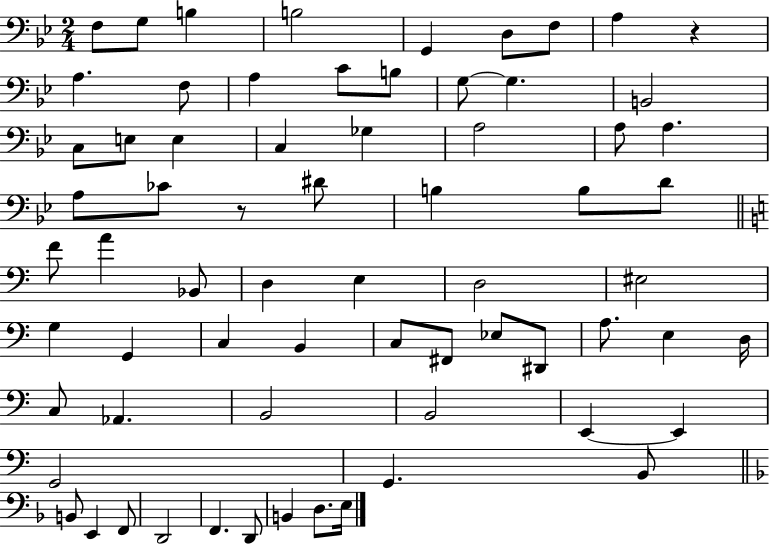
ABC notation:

X:1
T:
M:2/4
L:1/8
K:Bb clef=bass
F, G, =B,2 | =B,4 | G,,2 D, F, | A,2 z2 |
A,3 F, | A,2 C =B, | G,- G,3 | =B,,4 |
C, =E, =E,2 | C,2 _G,2 | A,4 | A, A,3 |
A, _C z ^D | =B,2 =B, D ||
K:C clef=bass
F A2 _B,, | D,2 E,2 | D,4 | ^E,4 |
G,2 G,,2 | C,2 B,,2 | C, ^F,, _E, ^D,, | A,3/2 E,2 D,/2 |
C, _A,,3 | B,,4 | B,,4 | E,,2- E,,2 |
G,,4 | G,,3 B,, ||
K:Dm clef=bass
=B,, E,,2 F,, | D,,4 | F,,3 D,, | =B,,2 D,3/2 E,/2 |]